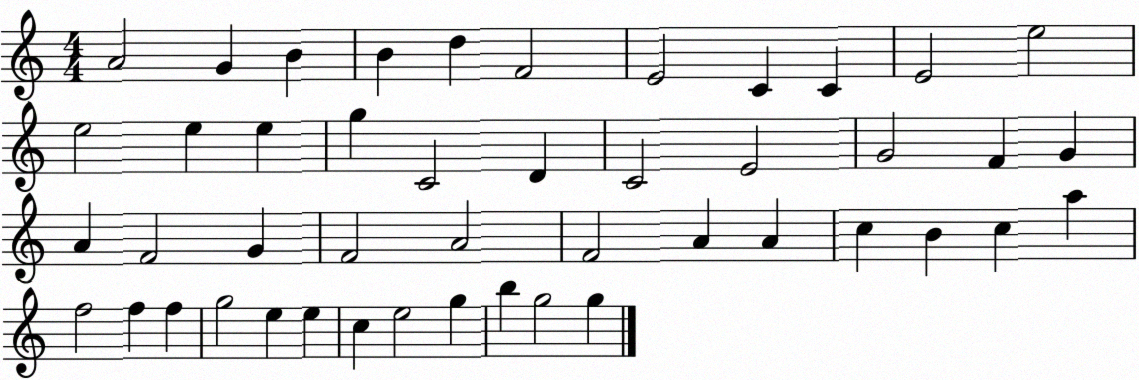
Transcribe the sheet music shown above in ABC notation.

X:1
T:
M:4/4
L:1/8
K:C
A4 G2 B2 | B2 d2 F4 | E4 C2 C2 | E4 e4 |
e4 e2 e2 | g2 C4 D2 | C4 E4 | G4 F2 G2 |
A2 F4 G2 | F4 A4 | F4 A2 A2 | c2 B2 c2 a2 |
f4 f2 f2 | g4 e2 e2 | c2 e4 g2 | b2 g4 g2 |]